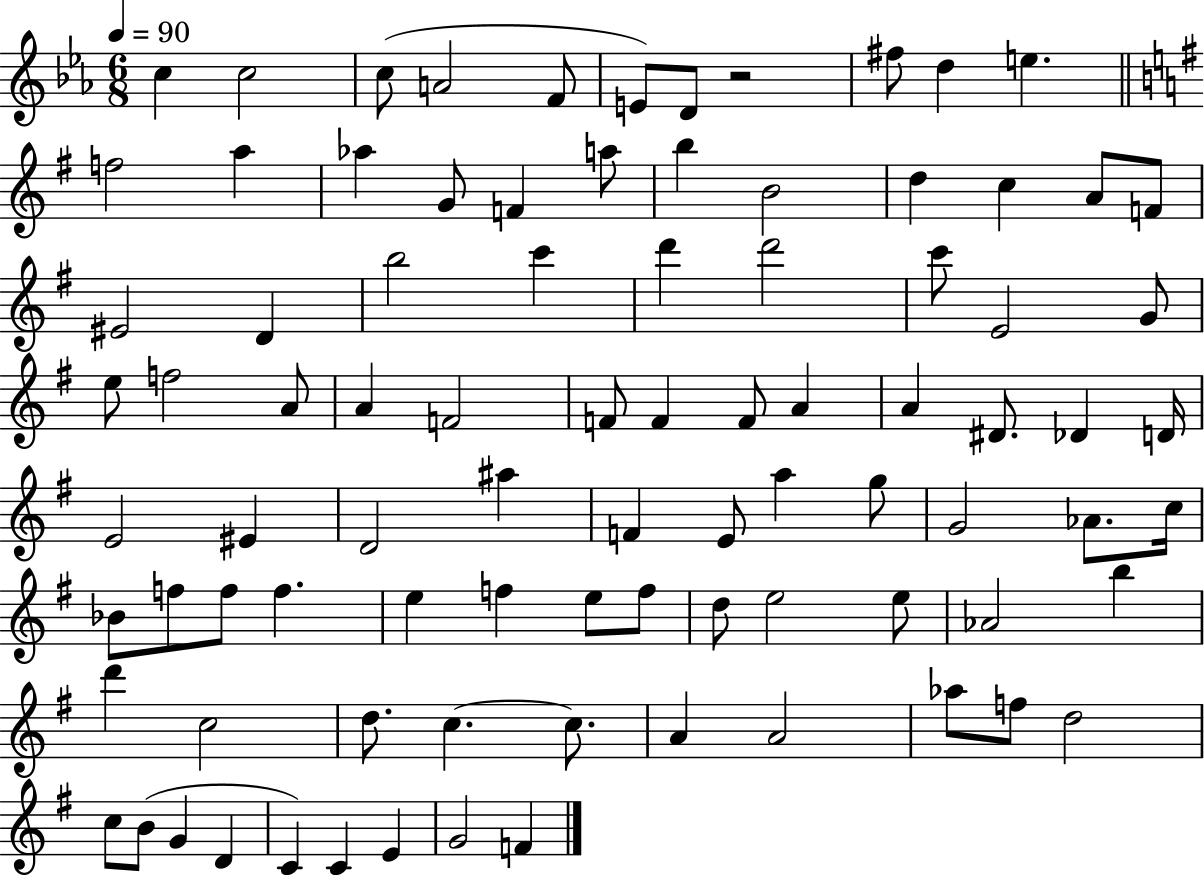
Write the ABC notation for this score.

X:1
T:
M:6/8
L:1/8
Q:1/4=90
K:Eb
c2 c4 | (c =A4 F | =E) D z4 | ^f d2 =e3 ||
K:G
=f4 a2 | _a2 G =F2 =a | b2 B4 | d2 c2 A =F |
^E4 D2 | b4 c'2 | d'2 d'4 | c' E4 G |
e =f4 A | A2 =F4 | =F =F2 =F A2 | A2 ^D3/2 _D2 =D/2 |
E4 ^E2 | D4 ^a2 | =F2 E a2 g | G4 _A3/2 c/2 |
_B =f =f =f3 | e2 =f2 e =f | d e4 e | _A4 b2 |
d'2 c4 | d3/2 c3- c3/2 | A2 A4 | _a =f d4 |
c (B G2 D2 | C2) C2 E2 | G4 =F2 |]